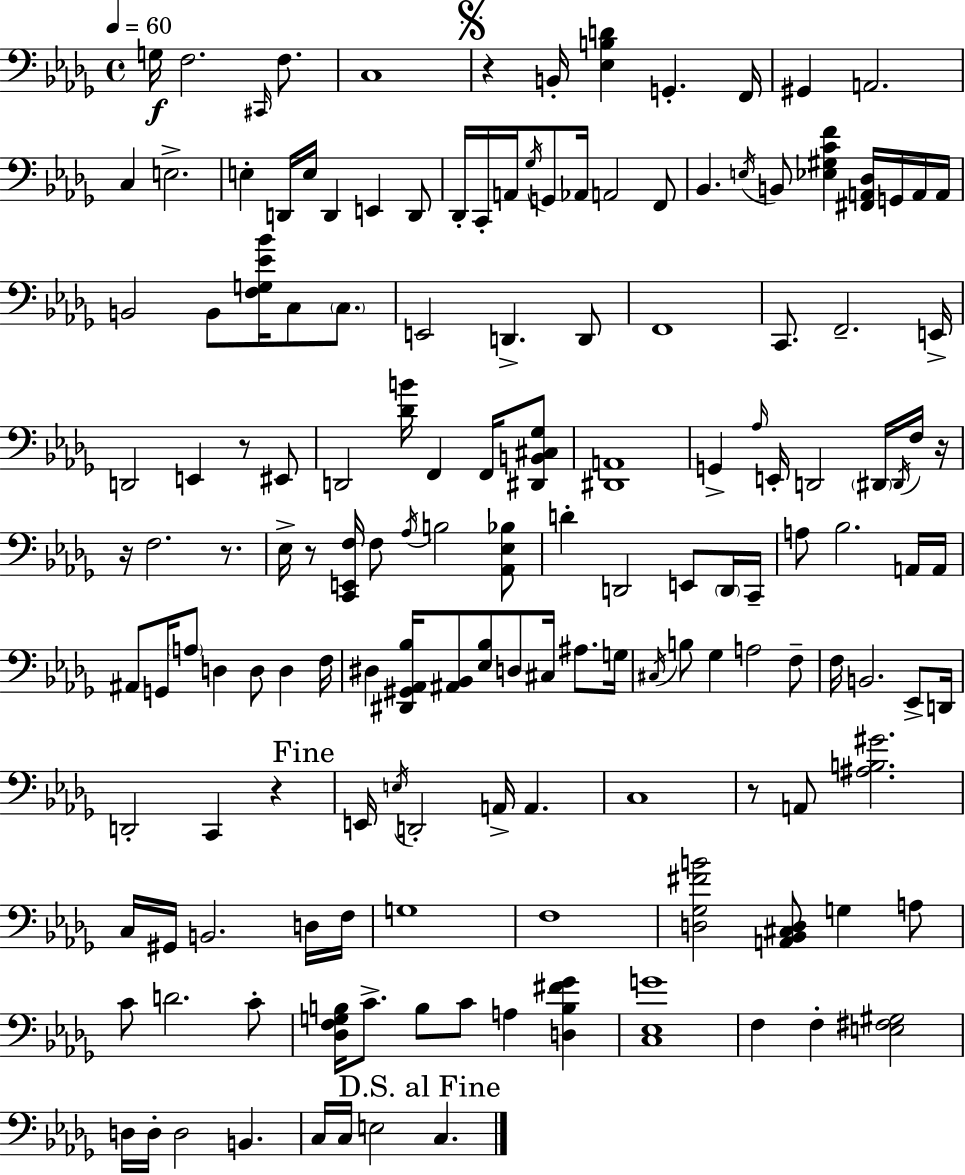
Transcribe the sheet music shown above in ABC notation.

X:1
T:
M:C
L:1/8
Q:1/4=60
K:Bbm clef=bass
!f!=G,/2 F,6 {^C,,/2} F,3/2 | C,8 !segno!| z2 .=B,,/2 [E,=B,=D]2 .=G,,3 F,,/2 | ^G,,2 =A,,6 |
C,2 !accent!=E,6 | .=E,2 =D,,/2 =E,/2 =D,,2 =E,,2 =D,, | .D,,/2 .C,,/2 =A,,/2 {/G,/2} =G,, _A,,/2 =A,,4 F,, | B,,3 {/=E,/2} =B,, [_E,^G,CF]2 [^F,,=A,,D,]/2 =G,,/2 =A,,/2 =A,,/2 |
=B,,4 =B,, [F,=G,E_B]/2 C, C,3/2 | =E,,4 !accent!=D,,3 =D,, | F,,8 | C,,3/2 !tenuto!F,,6 !accent!=E,,/2 |
=D,,4 =E,,2 z ^E,, | =D,,4 [_D=B]/2 F,,2 F,,/2 [^D,,=B,,^C,G,] | [^D,,=A,,]8 | !accent!=G,,2 {A,/2} .=E,,/2 =D,,4 ^D,,/2 {/^D,,/2} F,/2 z/2 |
z/2 F,6 z3/2 | !accent!E,/2 z [C,,=E,,F,]/2 F, {/A,/2} =B,4 [A,,_E,_B,] | .=D2 =D,,4 =E,, =D,,/2 !tenuto!C,,/2 | =A, B,6 =A,,/2 =A,,/2 |
^A,, =G,,/2 =A, =D,2 =D, =D,2 F,/2 | ^D,2 [^D,,^G,,A,,B,]/2 [^A,,B,,] [E,B,] =D, ^C,/2 ^A,3/2 =G,/2 | {/^C,/2} =B, G,2 =A,4 !tenuto!F, | F,/2 =B,,6 !accent!E,, =D,,/2 |
.=D,,4 C,,2 z2 "^Fine"| =E,,/2 {/=E,/2} .=D,,4 !accent!=A,,/2 =A,,3 | C,8 | z =A,, [^A,=B,^G]6 |
C,/2 ^G,,/2 =B,,6 =D,/2 F,/2 | =G,8 | F,8 | [=D,G,^F=B]4 [=A,,_B,,^C,=D,] =G,2 =A, |
C =D6 .C | [D,F,=G,=B,]/2 !accent!C3/2 =B, C =A,2 [=D,=B,^F_G]2 | [C,E,=G]8 | F,2 .F,2 [=E,^F,^G,]4 |
=D,/2 .=D,/2 =D,4 =B,,3 | C,/2 C,/2 =E,4 C,3 "^D.S. al Fine"|]